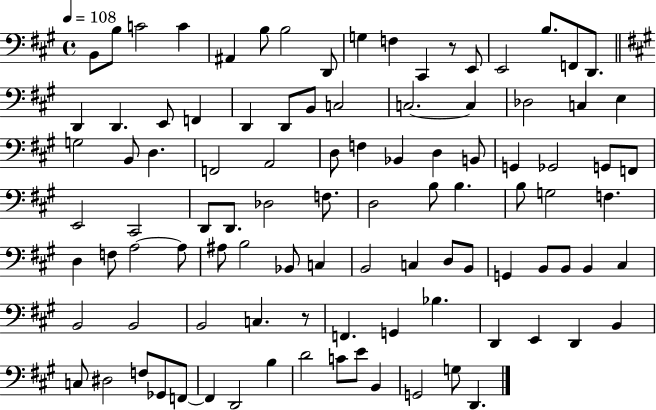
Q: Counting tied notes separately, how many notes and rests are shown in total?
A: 100